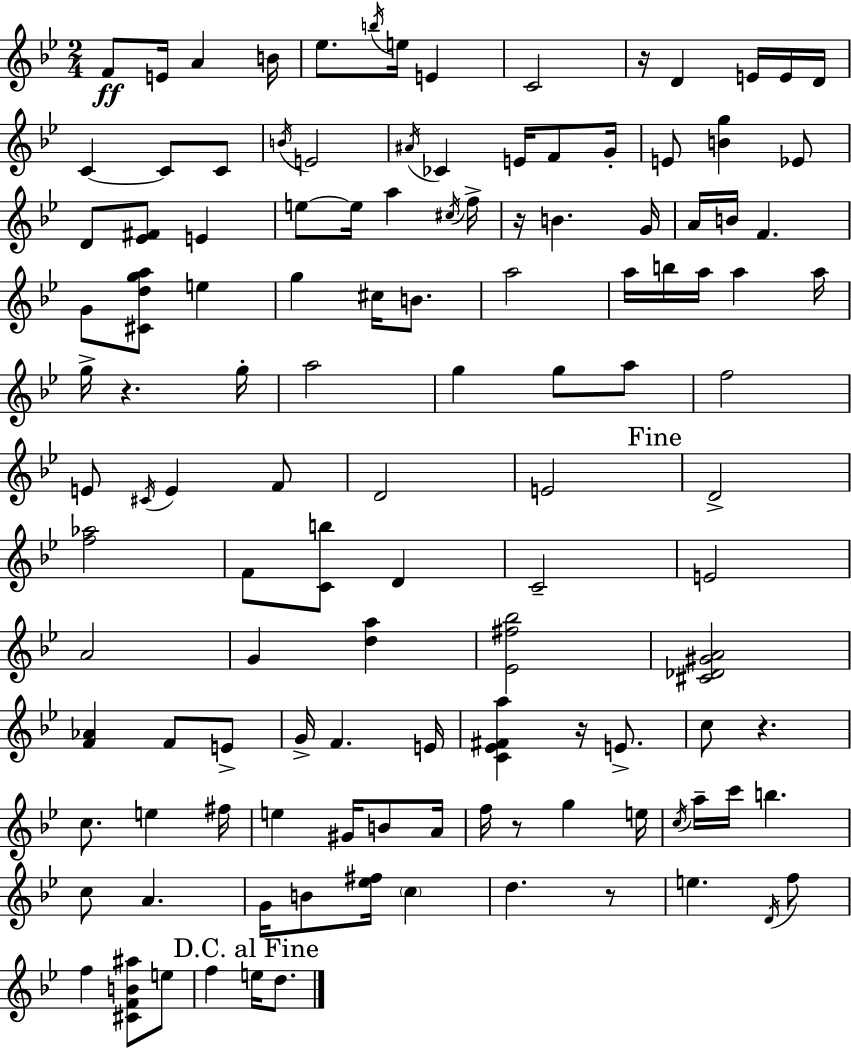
F4/e E4/s A4/q B4/s Eb5/e. {B5/s} E5/s E4/q C4/h R/s D4/q E4/s E4/s D4/s C4/q C4/e C4/e {B4/s} E4/h {A#4/s} Cb4/q E4/s F4/e G4/s E4/e [B4,G5]/q Eb4/e D4/e [Eb4,F#4]/e E4/q E5/e E5/s A5/q {C#5/s} F5/s R/s B4/q. G4/s A4/s B4/s F4/q. G4/e [C#4,D5,G5,A5]/e E5/q G5/q C#5/s B4/e. A5/h A5/s B5/s A5/s A5/q A5/s G5/s R/q. G5/s A5/h G5/q G5/e A5/e F5/h E4/e {C#4/s} E4/q F4/e D4/h E4/h D4/h [F5,Ab5]/h F4/e [C4,B5]/e D4/q C4/h E4/h A4/h G4/q [D5,A5]/q [Eb4,F#5,Bb5]/h [C#4,Db4,G#4,A4]/h [F4,Ab4]/q F4/e E4/e G4/s F4/q. E4/s [C4,Eb4,F#4,A5]/q R/s E4/e. C5/e R/q. C5/e. E5/q F#5/s E5/q G#4/s B4/e A4/s F5/s R/e G5/q E5/s {C5/s} A5/s C6/s B5/q. C5/e A4/q. G4/s B4/e [Eb5,F#5]/s C5/q D5/q. R/e E5/q. {D4/s} F5/e F5/q [C#4,F4,B4,A#5]/e E5/e F5/q E5/s D5/e.